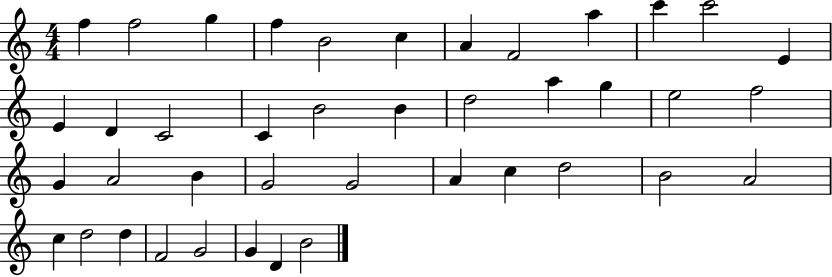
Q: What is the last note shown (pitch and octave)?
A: B4